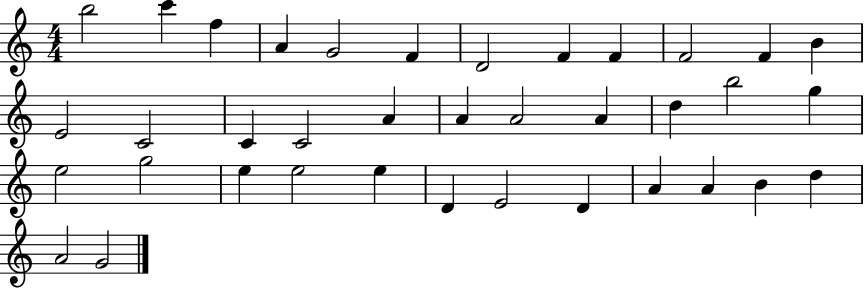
B5/h C6/q F5/q A4/q G4/h F4/q D4/h F4/q F4/q F4/h F4/q B4/q E4/h C4/h C4/q C4/h A4/q A4/q A4/h A4/q D5/q B5/h G5/q E5/h G5/h E5/q E5/h E5/q D4/q E4/h D4/q A4/q A4/q B4/q D5/q A4/h G4/h